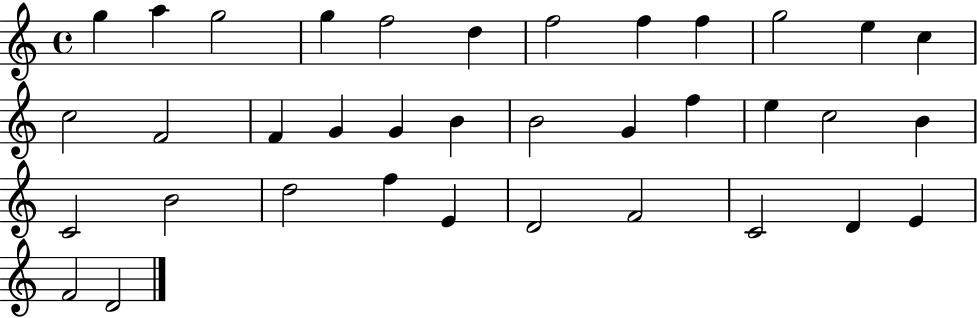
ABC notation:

X:1
T:
M:C
L:1/8
K:C
g2 a2 g4 | g2 f4 d2 | f4 f2 f2 | g4 e2 c2 |
c4 F4 | F2 G2 G2 B2 | B4 G2 f2 | e2 c4 B2 |
C4 B4 | d4 f2 E2 | D4 F4 | C4 D2 E2 |
F4 D4 |]